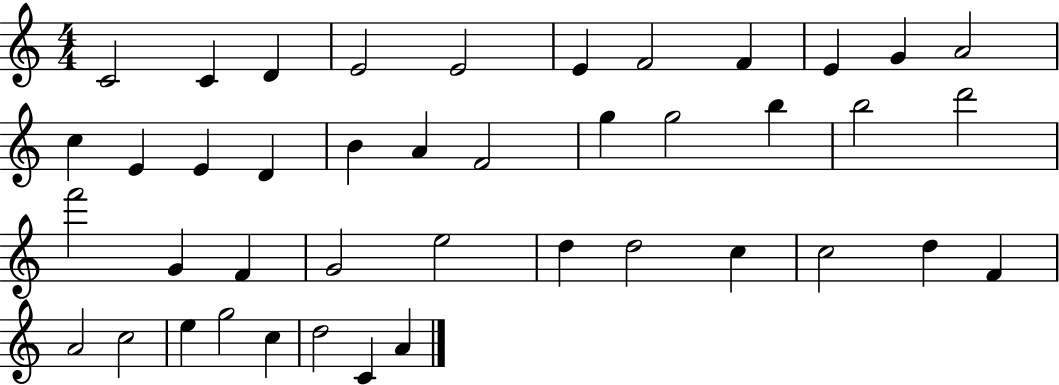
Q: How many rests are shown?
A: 0